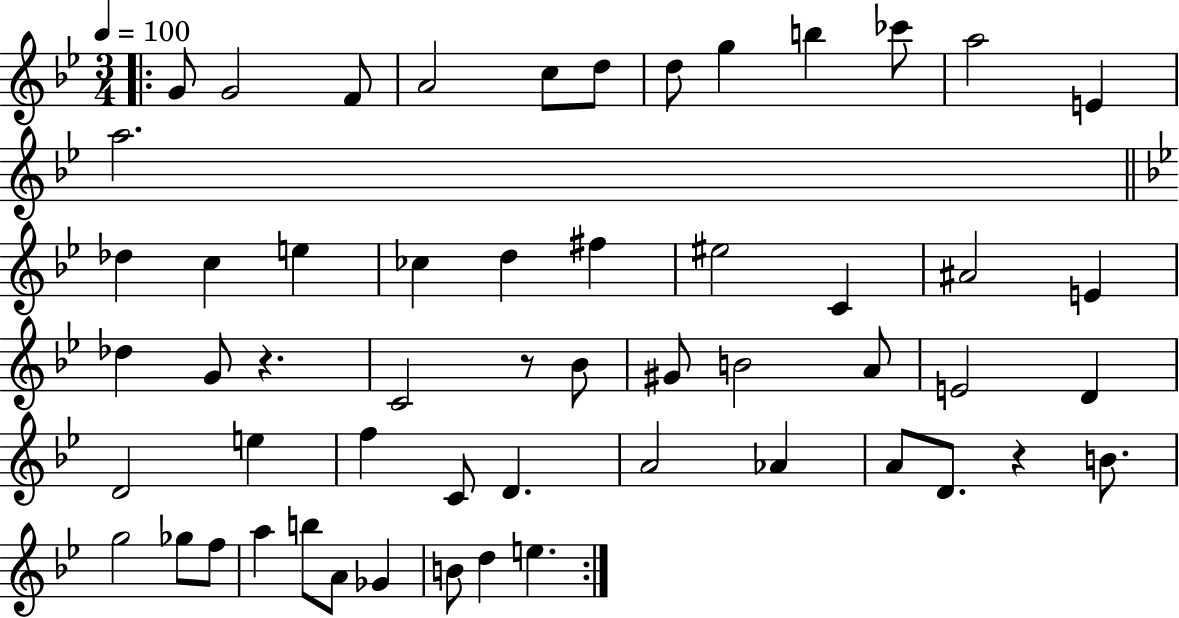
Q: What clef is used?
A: treble